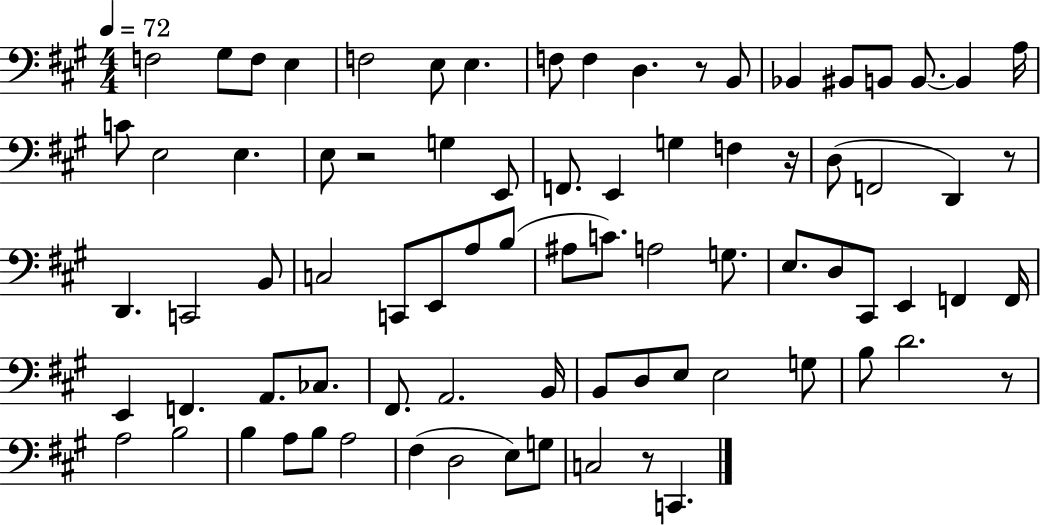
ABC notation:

X:1
T:
M:4/4
L:1/8
Q:1/4=72
K:A clef=bass
=F,4 G, =F, E,2 | =F,4 E, E,3 | =F, =F,2 D,3 z B,, | _B,,2 ^B,, =B,, =B,,3/2- =B,,2 A,/2 |
=C E,4 E,3 | E, z4 =G,2 E,, | =F,,3/2 E,,2 =G,2 =F,2 z/2 | (D, =F,,4 D,,2) z |
D,,3 =C,,4 B,, | =C,4 =C,, E,, A, (B, | ^A, =C3/2) =A,4 =G,3/2 | E,3/2 D, C,, E,,2 =F,,2 =F,,/2 |
E,,2 =F,,3 A,,3/2 _C,3/2 | F,,3/2 A,,6 B,,/2 | B,, D, E, E,4 =G, | B, D6 z |
A,4 B,4 | B,2 A, B, A,4 | (F,2 D,4 E,) =G, | =C,4 z =C,,3 |]